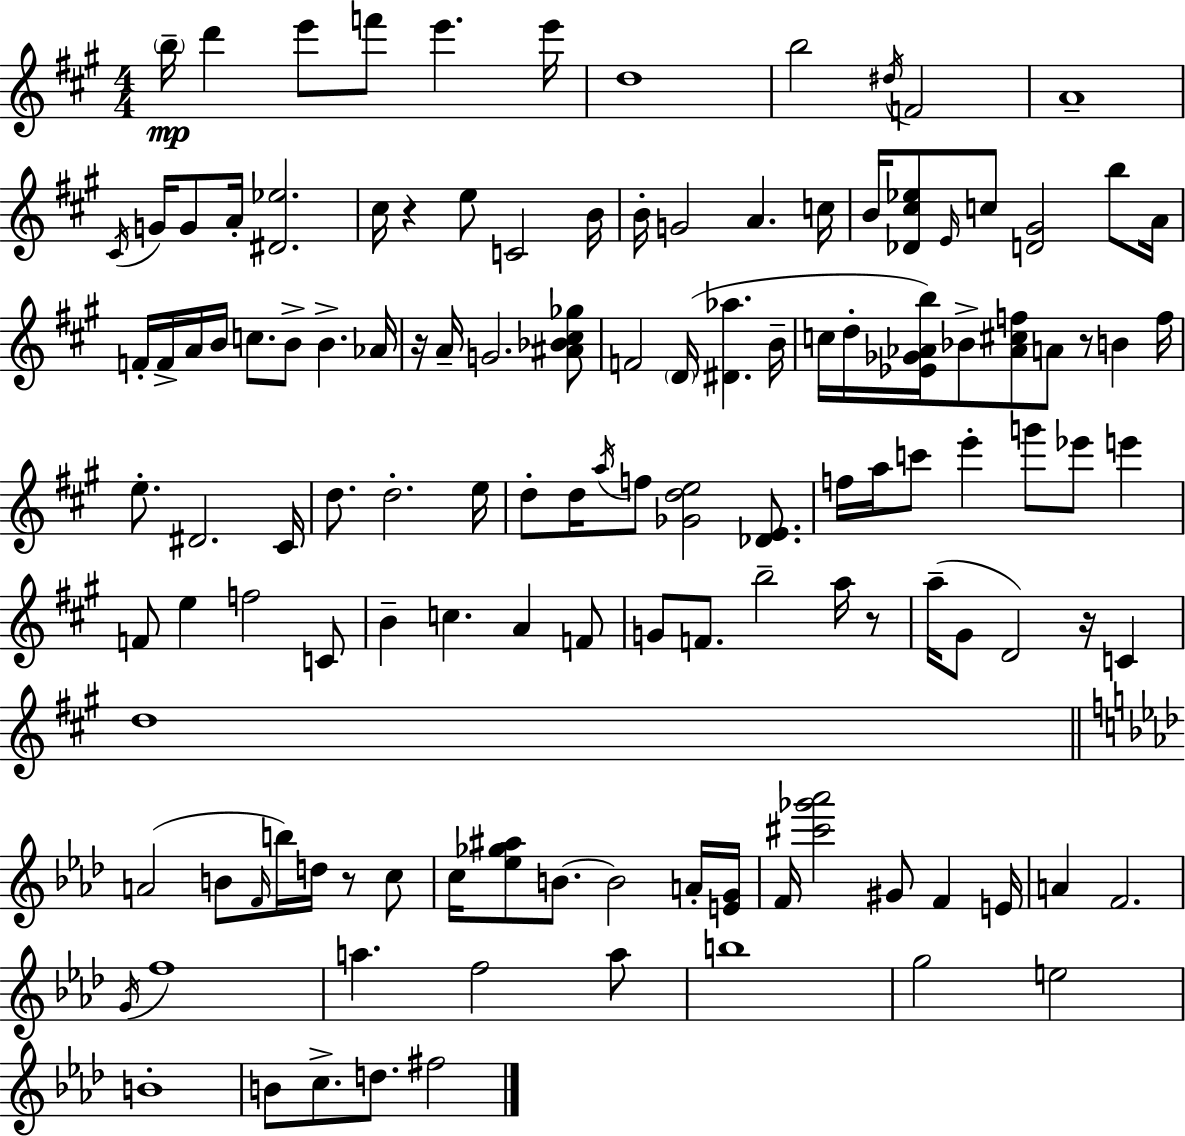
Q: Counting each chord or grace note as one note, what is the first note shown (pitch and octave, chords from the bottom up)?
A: B5